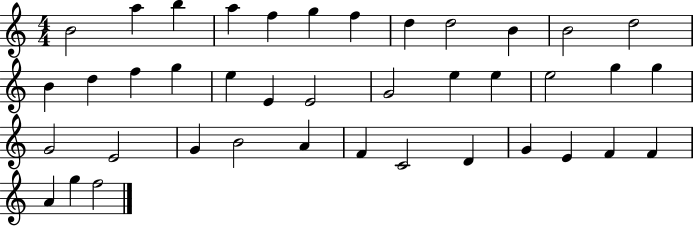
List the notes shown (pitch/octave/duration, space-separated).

B4/h A5/q B5/q A5/q F5/q G5/q F5/q D5/q D5/h B4/q B4/h D5/h B4/q D5/q F5/q G5/q E5/q E4/q E4/h G4/h E5/q E5/q E5/h G5/q G5/q G4/h E4/h G4/q B4/h A4/q F4/q C4/h D4/q G4/q E4/q F4/q F4/q A4/q G5/q F5/h